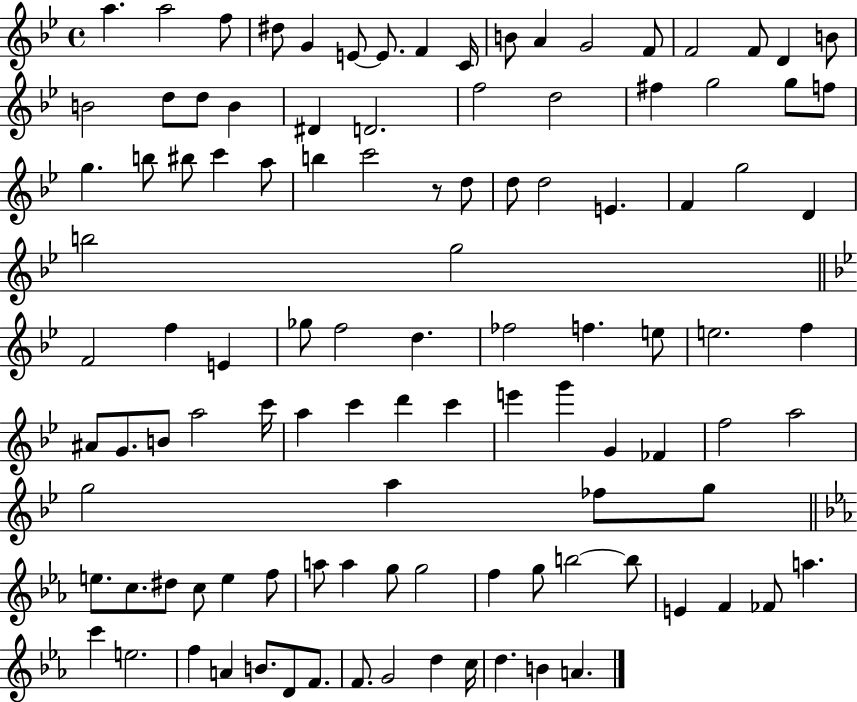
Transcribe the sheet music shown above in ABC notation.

X:1
T:
M:C
L:1/8
K:Bb
a3 a4 f | ^d G2 =E- =E3/2 F2 C/2 | =B A2 G4 F | F4 F D2 =B |
=B4 d d =B2 | ^D2 =D6 | f4 d4 | ^f2 g4 g =f |
g3 =b ^b c'2 a | =b2 c'4 z d | d d4 =E3 | F2 g4 D2 |
=b4 g4 ||
K:Bb
F4 f2 =E2 | _g f4 d3 | _f4 =f3 =e | =e6 f2 |
^A G3/2 =B =a4 c'/2 | a2 c'2 d'2 c'2 | =e'2 g'2 G2 _F2 | f4 a4 |
g4 a2 _f g ||
K:Eb
=e3/2 c3/2 ^d c =e2 f | =a =a2 g g4 | f2 g =b4- =b | =E2 F2 _F =a3 |
c'2 =e6 | f2 =A2 =B3/2 D F3/2 | F3/2 G4 d2 c/2 | d3 =B2 =A3 |]